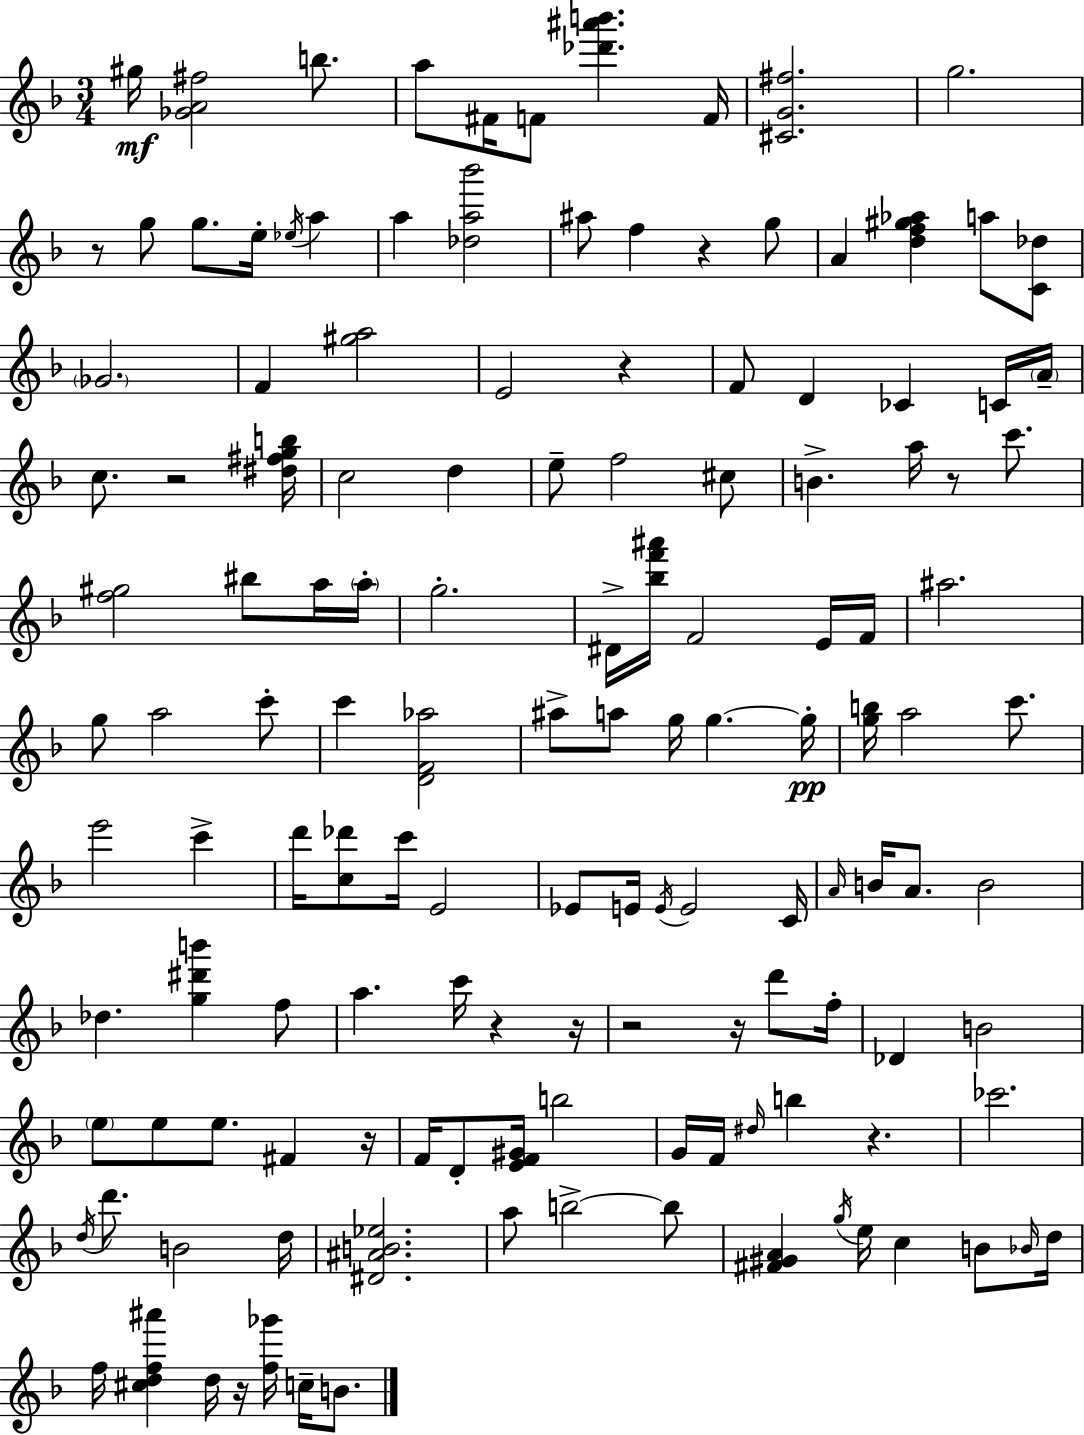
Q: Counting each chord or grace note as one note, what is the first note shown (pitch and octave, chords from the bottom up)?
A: G#5